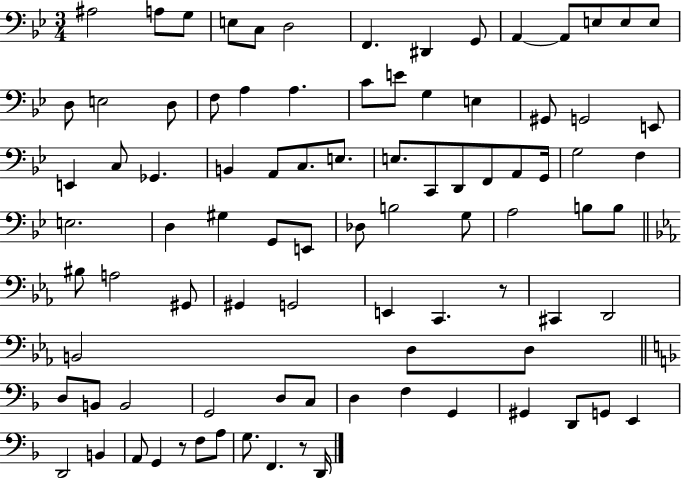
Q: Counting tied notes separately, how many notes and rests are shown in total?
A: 90